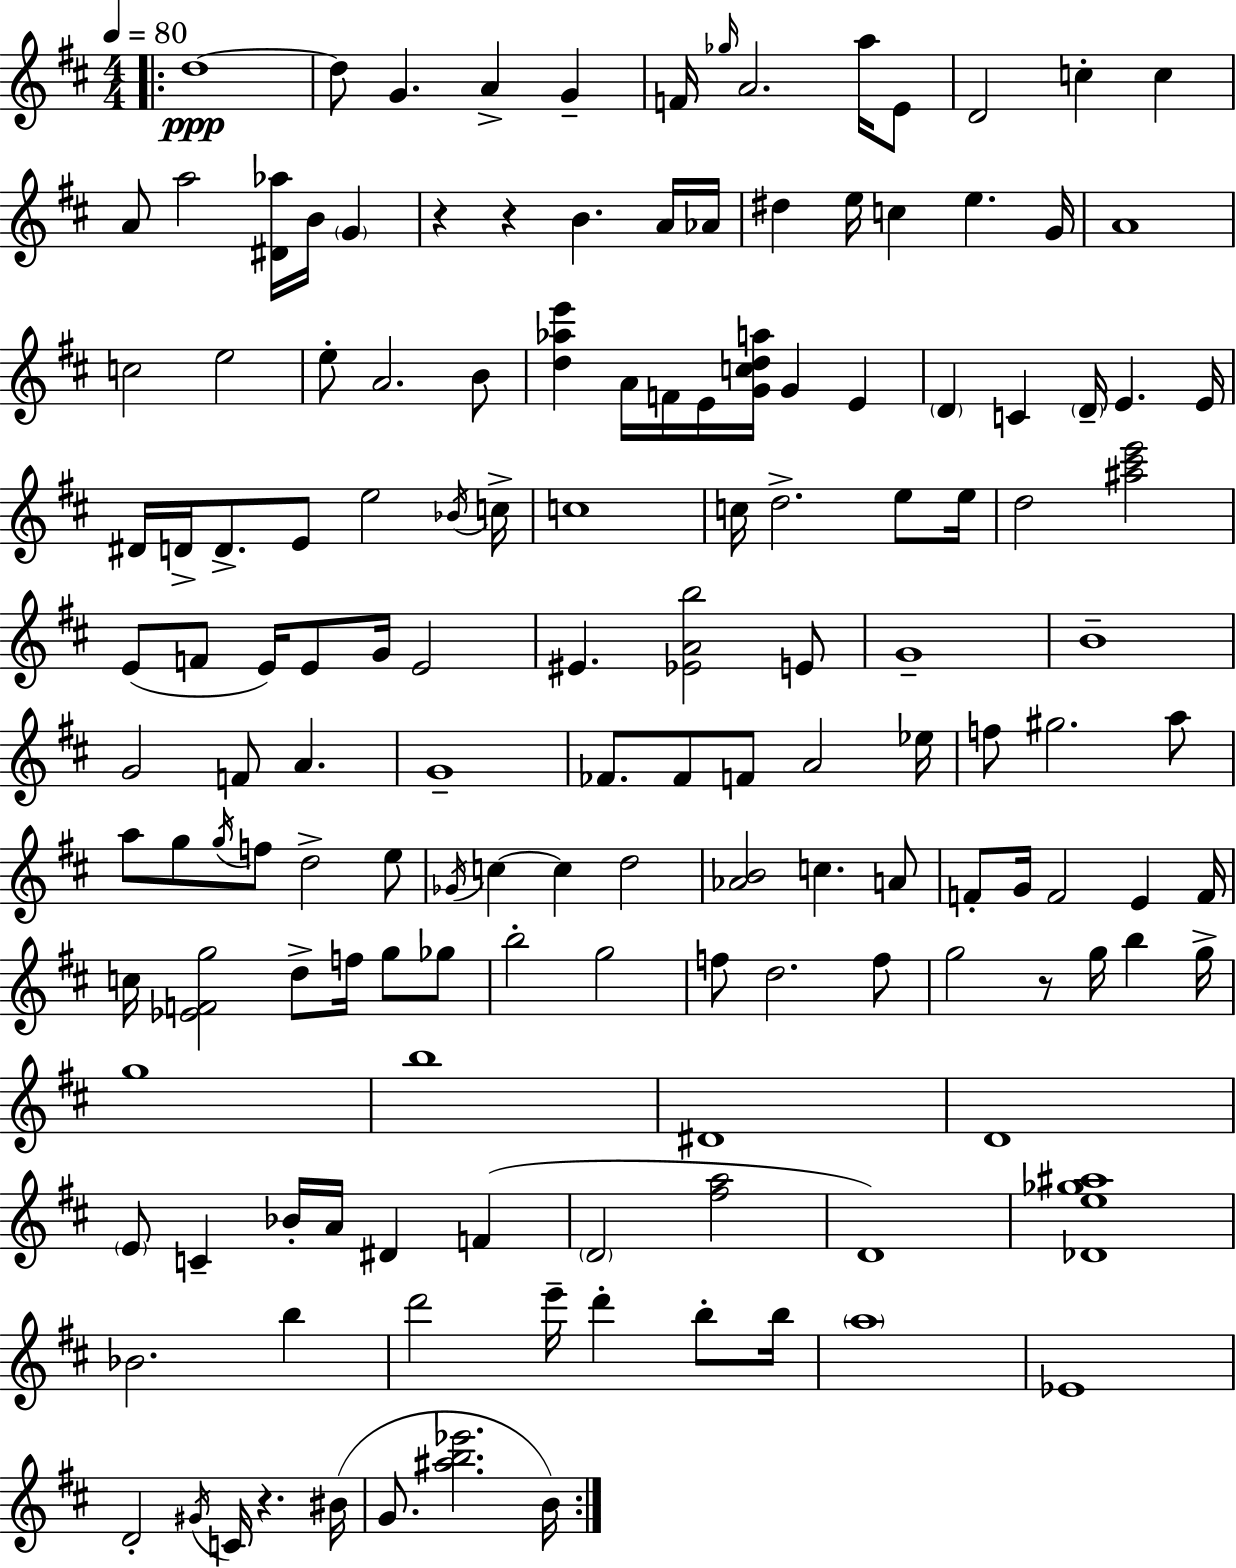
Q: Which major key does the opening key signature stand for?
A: D major